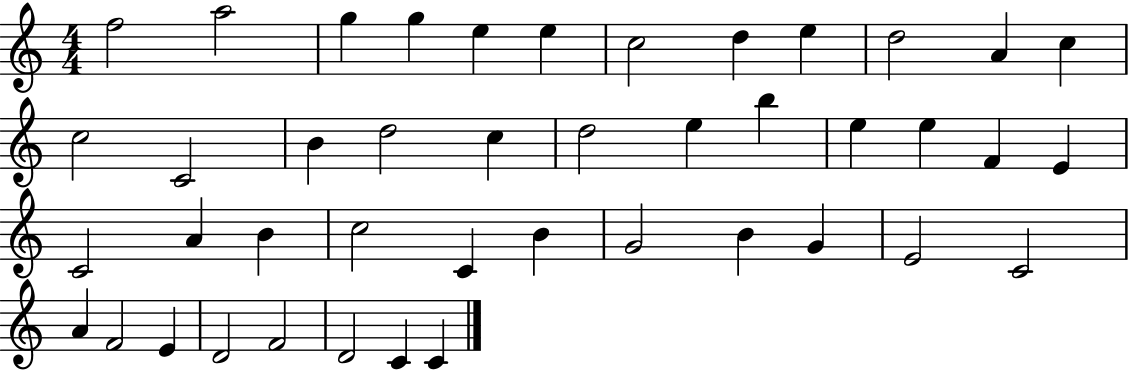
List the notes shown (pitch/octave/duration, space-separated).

F5/h A5/h G5/q G5/q E5/q E5/q C5/h D5/q E5/q D5/h A4/q C5/q C5/h C4/h B4/q D5/h C5/q D5/h E5/q B5/q E5/q E5/q F4/q E4/q C4/h A4/q B4/q C5/h C4/q B4/q G4/h B4/q G4/q E4/h C4/h A4/q F4/h E4/q D4/h F4/h D4/h C4/q C4/q